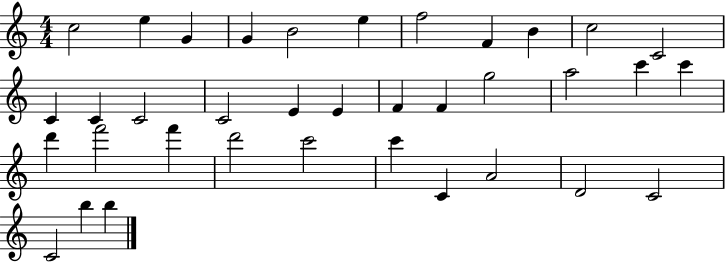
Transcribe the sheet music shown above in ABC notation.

X:1
T:
M:4/4
L:1/8
K:C
c4 e2 G2 | G2 B4 e2 | f4 F2 B2 | c4 C4 |
C2 C2 C4 | C4 E2 E2 | F2 F2 g4 | a4 c'2 c'2 |
d'2 f'4 f'2 | d'4 c'4 | c'2 C2 A4 | D4 C4 |
C4 b2 b2 |]